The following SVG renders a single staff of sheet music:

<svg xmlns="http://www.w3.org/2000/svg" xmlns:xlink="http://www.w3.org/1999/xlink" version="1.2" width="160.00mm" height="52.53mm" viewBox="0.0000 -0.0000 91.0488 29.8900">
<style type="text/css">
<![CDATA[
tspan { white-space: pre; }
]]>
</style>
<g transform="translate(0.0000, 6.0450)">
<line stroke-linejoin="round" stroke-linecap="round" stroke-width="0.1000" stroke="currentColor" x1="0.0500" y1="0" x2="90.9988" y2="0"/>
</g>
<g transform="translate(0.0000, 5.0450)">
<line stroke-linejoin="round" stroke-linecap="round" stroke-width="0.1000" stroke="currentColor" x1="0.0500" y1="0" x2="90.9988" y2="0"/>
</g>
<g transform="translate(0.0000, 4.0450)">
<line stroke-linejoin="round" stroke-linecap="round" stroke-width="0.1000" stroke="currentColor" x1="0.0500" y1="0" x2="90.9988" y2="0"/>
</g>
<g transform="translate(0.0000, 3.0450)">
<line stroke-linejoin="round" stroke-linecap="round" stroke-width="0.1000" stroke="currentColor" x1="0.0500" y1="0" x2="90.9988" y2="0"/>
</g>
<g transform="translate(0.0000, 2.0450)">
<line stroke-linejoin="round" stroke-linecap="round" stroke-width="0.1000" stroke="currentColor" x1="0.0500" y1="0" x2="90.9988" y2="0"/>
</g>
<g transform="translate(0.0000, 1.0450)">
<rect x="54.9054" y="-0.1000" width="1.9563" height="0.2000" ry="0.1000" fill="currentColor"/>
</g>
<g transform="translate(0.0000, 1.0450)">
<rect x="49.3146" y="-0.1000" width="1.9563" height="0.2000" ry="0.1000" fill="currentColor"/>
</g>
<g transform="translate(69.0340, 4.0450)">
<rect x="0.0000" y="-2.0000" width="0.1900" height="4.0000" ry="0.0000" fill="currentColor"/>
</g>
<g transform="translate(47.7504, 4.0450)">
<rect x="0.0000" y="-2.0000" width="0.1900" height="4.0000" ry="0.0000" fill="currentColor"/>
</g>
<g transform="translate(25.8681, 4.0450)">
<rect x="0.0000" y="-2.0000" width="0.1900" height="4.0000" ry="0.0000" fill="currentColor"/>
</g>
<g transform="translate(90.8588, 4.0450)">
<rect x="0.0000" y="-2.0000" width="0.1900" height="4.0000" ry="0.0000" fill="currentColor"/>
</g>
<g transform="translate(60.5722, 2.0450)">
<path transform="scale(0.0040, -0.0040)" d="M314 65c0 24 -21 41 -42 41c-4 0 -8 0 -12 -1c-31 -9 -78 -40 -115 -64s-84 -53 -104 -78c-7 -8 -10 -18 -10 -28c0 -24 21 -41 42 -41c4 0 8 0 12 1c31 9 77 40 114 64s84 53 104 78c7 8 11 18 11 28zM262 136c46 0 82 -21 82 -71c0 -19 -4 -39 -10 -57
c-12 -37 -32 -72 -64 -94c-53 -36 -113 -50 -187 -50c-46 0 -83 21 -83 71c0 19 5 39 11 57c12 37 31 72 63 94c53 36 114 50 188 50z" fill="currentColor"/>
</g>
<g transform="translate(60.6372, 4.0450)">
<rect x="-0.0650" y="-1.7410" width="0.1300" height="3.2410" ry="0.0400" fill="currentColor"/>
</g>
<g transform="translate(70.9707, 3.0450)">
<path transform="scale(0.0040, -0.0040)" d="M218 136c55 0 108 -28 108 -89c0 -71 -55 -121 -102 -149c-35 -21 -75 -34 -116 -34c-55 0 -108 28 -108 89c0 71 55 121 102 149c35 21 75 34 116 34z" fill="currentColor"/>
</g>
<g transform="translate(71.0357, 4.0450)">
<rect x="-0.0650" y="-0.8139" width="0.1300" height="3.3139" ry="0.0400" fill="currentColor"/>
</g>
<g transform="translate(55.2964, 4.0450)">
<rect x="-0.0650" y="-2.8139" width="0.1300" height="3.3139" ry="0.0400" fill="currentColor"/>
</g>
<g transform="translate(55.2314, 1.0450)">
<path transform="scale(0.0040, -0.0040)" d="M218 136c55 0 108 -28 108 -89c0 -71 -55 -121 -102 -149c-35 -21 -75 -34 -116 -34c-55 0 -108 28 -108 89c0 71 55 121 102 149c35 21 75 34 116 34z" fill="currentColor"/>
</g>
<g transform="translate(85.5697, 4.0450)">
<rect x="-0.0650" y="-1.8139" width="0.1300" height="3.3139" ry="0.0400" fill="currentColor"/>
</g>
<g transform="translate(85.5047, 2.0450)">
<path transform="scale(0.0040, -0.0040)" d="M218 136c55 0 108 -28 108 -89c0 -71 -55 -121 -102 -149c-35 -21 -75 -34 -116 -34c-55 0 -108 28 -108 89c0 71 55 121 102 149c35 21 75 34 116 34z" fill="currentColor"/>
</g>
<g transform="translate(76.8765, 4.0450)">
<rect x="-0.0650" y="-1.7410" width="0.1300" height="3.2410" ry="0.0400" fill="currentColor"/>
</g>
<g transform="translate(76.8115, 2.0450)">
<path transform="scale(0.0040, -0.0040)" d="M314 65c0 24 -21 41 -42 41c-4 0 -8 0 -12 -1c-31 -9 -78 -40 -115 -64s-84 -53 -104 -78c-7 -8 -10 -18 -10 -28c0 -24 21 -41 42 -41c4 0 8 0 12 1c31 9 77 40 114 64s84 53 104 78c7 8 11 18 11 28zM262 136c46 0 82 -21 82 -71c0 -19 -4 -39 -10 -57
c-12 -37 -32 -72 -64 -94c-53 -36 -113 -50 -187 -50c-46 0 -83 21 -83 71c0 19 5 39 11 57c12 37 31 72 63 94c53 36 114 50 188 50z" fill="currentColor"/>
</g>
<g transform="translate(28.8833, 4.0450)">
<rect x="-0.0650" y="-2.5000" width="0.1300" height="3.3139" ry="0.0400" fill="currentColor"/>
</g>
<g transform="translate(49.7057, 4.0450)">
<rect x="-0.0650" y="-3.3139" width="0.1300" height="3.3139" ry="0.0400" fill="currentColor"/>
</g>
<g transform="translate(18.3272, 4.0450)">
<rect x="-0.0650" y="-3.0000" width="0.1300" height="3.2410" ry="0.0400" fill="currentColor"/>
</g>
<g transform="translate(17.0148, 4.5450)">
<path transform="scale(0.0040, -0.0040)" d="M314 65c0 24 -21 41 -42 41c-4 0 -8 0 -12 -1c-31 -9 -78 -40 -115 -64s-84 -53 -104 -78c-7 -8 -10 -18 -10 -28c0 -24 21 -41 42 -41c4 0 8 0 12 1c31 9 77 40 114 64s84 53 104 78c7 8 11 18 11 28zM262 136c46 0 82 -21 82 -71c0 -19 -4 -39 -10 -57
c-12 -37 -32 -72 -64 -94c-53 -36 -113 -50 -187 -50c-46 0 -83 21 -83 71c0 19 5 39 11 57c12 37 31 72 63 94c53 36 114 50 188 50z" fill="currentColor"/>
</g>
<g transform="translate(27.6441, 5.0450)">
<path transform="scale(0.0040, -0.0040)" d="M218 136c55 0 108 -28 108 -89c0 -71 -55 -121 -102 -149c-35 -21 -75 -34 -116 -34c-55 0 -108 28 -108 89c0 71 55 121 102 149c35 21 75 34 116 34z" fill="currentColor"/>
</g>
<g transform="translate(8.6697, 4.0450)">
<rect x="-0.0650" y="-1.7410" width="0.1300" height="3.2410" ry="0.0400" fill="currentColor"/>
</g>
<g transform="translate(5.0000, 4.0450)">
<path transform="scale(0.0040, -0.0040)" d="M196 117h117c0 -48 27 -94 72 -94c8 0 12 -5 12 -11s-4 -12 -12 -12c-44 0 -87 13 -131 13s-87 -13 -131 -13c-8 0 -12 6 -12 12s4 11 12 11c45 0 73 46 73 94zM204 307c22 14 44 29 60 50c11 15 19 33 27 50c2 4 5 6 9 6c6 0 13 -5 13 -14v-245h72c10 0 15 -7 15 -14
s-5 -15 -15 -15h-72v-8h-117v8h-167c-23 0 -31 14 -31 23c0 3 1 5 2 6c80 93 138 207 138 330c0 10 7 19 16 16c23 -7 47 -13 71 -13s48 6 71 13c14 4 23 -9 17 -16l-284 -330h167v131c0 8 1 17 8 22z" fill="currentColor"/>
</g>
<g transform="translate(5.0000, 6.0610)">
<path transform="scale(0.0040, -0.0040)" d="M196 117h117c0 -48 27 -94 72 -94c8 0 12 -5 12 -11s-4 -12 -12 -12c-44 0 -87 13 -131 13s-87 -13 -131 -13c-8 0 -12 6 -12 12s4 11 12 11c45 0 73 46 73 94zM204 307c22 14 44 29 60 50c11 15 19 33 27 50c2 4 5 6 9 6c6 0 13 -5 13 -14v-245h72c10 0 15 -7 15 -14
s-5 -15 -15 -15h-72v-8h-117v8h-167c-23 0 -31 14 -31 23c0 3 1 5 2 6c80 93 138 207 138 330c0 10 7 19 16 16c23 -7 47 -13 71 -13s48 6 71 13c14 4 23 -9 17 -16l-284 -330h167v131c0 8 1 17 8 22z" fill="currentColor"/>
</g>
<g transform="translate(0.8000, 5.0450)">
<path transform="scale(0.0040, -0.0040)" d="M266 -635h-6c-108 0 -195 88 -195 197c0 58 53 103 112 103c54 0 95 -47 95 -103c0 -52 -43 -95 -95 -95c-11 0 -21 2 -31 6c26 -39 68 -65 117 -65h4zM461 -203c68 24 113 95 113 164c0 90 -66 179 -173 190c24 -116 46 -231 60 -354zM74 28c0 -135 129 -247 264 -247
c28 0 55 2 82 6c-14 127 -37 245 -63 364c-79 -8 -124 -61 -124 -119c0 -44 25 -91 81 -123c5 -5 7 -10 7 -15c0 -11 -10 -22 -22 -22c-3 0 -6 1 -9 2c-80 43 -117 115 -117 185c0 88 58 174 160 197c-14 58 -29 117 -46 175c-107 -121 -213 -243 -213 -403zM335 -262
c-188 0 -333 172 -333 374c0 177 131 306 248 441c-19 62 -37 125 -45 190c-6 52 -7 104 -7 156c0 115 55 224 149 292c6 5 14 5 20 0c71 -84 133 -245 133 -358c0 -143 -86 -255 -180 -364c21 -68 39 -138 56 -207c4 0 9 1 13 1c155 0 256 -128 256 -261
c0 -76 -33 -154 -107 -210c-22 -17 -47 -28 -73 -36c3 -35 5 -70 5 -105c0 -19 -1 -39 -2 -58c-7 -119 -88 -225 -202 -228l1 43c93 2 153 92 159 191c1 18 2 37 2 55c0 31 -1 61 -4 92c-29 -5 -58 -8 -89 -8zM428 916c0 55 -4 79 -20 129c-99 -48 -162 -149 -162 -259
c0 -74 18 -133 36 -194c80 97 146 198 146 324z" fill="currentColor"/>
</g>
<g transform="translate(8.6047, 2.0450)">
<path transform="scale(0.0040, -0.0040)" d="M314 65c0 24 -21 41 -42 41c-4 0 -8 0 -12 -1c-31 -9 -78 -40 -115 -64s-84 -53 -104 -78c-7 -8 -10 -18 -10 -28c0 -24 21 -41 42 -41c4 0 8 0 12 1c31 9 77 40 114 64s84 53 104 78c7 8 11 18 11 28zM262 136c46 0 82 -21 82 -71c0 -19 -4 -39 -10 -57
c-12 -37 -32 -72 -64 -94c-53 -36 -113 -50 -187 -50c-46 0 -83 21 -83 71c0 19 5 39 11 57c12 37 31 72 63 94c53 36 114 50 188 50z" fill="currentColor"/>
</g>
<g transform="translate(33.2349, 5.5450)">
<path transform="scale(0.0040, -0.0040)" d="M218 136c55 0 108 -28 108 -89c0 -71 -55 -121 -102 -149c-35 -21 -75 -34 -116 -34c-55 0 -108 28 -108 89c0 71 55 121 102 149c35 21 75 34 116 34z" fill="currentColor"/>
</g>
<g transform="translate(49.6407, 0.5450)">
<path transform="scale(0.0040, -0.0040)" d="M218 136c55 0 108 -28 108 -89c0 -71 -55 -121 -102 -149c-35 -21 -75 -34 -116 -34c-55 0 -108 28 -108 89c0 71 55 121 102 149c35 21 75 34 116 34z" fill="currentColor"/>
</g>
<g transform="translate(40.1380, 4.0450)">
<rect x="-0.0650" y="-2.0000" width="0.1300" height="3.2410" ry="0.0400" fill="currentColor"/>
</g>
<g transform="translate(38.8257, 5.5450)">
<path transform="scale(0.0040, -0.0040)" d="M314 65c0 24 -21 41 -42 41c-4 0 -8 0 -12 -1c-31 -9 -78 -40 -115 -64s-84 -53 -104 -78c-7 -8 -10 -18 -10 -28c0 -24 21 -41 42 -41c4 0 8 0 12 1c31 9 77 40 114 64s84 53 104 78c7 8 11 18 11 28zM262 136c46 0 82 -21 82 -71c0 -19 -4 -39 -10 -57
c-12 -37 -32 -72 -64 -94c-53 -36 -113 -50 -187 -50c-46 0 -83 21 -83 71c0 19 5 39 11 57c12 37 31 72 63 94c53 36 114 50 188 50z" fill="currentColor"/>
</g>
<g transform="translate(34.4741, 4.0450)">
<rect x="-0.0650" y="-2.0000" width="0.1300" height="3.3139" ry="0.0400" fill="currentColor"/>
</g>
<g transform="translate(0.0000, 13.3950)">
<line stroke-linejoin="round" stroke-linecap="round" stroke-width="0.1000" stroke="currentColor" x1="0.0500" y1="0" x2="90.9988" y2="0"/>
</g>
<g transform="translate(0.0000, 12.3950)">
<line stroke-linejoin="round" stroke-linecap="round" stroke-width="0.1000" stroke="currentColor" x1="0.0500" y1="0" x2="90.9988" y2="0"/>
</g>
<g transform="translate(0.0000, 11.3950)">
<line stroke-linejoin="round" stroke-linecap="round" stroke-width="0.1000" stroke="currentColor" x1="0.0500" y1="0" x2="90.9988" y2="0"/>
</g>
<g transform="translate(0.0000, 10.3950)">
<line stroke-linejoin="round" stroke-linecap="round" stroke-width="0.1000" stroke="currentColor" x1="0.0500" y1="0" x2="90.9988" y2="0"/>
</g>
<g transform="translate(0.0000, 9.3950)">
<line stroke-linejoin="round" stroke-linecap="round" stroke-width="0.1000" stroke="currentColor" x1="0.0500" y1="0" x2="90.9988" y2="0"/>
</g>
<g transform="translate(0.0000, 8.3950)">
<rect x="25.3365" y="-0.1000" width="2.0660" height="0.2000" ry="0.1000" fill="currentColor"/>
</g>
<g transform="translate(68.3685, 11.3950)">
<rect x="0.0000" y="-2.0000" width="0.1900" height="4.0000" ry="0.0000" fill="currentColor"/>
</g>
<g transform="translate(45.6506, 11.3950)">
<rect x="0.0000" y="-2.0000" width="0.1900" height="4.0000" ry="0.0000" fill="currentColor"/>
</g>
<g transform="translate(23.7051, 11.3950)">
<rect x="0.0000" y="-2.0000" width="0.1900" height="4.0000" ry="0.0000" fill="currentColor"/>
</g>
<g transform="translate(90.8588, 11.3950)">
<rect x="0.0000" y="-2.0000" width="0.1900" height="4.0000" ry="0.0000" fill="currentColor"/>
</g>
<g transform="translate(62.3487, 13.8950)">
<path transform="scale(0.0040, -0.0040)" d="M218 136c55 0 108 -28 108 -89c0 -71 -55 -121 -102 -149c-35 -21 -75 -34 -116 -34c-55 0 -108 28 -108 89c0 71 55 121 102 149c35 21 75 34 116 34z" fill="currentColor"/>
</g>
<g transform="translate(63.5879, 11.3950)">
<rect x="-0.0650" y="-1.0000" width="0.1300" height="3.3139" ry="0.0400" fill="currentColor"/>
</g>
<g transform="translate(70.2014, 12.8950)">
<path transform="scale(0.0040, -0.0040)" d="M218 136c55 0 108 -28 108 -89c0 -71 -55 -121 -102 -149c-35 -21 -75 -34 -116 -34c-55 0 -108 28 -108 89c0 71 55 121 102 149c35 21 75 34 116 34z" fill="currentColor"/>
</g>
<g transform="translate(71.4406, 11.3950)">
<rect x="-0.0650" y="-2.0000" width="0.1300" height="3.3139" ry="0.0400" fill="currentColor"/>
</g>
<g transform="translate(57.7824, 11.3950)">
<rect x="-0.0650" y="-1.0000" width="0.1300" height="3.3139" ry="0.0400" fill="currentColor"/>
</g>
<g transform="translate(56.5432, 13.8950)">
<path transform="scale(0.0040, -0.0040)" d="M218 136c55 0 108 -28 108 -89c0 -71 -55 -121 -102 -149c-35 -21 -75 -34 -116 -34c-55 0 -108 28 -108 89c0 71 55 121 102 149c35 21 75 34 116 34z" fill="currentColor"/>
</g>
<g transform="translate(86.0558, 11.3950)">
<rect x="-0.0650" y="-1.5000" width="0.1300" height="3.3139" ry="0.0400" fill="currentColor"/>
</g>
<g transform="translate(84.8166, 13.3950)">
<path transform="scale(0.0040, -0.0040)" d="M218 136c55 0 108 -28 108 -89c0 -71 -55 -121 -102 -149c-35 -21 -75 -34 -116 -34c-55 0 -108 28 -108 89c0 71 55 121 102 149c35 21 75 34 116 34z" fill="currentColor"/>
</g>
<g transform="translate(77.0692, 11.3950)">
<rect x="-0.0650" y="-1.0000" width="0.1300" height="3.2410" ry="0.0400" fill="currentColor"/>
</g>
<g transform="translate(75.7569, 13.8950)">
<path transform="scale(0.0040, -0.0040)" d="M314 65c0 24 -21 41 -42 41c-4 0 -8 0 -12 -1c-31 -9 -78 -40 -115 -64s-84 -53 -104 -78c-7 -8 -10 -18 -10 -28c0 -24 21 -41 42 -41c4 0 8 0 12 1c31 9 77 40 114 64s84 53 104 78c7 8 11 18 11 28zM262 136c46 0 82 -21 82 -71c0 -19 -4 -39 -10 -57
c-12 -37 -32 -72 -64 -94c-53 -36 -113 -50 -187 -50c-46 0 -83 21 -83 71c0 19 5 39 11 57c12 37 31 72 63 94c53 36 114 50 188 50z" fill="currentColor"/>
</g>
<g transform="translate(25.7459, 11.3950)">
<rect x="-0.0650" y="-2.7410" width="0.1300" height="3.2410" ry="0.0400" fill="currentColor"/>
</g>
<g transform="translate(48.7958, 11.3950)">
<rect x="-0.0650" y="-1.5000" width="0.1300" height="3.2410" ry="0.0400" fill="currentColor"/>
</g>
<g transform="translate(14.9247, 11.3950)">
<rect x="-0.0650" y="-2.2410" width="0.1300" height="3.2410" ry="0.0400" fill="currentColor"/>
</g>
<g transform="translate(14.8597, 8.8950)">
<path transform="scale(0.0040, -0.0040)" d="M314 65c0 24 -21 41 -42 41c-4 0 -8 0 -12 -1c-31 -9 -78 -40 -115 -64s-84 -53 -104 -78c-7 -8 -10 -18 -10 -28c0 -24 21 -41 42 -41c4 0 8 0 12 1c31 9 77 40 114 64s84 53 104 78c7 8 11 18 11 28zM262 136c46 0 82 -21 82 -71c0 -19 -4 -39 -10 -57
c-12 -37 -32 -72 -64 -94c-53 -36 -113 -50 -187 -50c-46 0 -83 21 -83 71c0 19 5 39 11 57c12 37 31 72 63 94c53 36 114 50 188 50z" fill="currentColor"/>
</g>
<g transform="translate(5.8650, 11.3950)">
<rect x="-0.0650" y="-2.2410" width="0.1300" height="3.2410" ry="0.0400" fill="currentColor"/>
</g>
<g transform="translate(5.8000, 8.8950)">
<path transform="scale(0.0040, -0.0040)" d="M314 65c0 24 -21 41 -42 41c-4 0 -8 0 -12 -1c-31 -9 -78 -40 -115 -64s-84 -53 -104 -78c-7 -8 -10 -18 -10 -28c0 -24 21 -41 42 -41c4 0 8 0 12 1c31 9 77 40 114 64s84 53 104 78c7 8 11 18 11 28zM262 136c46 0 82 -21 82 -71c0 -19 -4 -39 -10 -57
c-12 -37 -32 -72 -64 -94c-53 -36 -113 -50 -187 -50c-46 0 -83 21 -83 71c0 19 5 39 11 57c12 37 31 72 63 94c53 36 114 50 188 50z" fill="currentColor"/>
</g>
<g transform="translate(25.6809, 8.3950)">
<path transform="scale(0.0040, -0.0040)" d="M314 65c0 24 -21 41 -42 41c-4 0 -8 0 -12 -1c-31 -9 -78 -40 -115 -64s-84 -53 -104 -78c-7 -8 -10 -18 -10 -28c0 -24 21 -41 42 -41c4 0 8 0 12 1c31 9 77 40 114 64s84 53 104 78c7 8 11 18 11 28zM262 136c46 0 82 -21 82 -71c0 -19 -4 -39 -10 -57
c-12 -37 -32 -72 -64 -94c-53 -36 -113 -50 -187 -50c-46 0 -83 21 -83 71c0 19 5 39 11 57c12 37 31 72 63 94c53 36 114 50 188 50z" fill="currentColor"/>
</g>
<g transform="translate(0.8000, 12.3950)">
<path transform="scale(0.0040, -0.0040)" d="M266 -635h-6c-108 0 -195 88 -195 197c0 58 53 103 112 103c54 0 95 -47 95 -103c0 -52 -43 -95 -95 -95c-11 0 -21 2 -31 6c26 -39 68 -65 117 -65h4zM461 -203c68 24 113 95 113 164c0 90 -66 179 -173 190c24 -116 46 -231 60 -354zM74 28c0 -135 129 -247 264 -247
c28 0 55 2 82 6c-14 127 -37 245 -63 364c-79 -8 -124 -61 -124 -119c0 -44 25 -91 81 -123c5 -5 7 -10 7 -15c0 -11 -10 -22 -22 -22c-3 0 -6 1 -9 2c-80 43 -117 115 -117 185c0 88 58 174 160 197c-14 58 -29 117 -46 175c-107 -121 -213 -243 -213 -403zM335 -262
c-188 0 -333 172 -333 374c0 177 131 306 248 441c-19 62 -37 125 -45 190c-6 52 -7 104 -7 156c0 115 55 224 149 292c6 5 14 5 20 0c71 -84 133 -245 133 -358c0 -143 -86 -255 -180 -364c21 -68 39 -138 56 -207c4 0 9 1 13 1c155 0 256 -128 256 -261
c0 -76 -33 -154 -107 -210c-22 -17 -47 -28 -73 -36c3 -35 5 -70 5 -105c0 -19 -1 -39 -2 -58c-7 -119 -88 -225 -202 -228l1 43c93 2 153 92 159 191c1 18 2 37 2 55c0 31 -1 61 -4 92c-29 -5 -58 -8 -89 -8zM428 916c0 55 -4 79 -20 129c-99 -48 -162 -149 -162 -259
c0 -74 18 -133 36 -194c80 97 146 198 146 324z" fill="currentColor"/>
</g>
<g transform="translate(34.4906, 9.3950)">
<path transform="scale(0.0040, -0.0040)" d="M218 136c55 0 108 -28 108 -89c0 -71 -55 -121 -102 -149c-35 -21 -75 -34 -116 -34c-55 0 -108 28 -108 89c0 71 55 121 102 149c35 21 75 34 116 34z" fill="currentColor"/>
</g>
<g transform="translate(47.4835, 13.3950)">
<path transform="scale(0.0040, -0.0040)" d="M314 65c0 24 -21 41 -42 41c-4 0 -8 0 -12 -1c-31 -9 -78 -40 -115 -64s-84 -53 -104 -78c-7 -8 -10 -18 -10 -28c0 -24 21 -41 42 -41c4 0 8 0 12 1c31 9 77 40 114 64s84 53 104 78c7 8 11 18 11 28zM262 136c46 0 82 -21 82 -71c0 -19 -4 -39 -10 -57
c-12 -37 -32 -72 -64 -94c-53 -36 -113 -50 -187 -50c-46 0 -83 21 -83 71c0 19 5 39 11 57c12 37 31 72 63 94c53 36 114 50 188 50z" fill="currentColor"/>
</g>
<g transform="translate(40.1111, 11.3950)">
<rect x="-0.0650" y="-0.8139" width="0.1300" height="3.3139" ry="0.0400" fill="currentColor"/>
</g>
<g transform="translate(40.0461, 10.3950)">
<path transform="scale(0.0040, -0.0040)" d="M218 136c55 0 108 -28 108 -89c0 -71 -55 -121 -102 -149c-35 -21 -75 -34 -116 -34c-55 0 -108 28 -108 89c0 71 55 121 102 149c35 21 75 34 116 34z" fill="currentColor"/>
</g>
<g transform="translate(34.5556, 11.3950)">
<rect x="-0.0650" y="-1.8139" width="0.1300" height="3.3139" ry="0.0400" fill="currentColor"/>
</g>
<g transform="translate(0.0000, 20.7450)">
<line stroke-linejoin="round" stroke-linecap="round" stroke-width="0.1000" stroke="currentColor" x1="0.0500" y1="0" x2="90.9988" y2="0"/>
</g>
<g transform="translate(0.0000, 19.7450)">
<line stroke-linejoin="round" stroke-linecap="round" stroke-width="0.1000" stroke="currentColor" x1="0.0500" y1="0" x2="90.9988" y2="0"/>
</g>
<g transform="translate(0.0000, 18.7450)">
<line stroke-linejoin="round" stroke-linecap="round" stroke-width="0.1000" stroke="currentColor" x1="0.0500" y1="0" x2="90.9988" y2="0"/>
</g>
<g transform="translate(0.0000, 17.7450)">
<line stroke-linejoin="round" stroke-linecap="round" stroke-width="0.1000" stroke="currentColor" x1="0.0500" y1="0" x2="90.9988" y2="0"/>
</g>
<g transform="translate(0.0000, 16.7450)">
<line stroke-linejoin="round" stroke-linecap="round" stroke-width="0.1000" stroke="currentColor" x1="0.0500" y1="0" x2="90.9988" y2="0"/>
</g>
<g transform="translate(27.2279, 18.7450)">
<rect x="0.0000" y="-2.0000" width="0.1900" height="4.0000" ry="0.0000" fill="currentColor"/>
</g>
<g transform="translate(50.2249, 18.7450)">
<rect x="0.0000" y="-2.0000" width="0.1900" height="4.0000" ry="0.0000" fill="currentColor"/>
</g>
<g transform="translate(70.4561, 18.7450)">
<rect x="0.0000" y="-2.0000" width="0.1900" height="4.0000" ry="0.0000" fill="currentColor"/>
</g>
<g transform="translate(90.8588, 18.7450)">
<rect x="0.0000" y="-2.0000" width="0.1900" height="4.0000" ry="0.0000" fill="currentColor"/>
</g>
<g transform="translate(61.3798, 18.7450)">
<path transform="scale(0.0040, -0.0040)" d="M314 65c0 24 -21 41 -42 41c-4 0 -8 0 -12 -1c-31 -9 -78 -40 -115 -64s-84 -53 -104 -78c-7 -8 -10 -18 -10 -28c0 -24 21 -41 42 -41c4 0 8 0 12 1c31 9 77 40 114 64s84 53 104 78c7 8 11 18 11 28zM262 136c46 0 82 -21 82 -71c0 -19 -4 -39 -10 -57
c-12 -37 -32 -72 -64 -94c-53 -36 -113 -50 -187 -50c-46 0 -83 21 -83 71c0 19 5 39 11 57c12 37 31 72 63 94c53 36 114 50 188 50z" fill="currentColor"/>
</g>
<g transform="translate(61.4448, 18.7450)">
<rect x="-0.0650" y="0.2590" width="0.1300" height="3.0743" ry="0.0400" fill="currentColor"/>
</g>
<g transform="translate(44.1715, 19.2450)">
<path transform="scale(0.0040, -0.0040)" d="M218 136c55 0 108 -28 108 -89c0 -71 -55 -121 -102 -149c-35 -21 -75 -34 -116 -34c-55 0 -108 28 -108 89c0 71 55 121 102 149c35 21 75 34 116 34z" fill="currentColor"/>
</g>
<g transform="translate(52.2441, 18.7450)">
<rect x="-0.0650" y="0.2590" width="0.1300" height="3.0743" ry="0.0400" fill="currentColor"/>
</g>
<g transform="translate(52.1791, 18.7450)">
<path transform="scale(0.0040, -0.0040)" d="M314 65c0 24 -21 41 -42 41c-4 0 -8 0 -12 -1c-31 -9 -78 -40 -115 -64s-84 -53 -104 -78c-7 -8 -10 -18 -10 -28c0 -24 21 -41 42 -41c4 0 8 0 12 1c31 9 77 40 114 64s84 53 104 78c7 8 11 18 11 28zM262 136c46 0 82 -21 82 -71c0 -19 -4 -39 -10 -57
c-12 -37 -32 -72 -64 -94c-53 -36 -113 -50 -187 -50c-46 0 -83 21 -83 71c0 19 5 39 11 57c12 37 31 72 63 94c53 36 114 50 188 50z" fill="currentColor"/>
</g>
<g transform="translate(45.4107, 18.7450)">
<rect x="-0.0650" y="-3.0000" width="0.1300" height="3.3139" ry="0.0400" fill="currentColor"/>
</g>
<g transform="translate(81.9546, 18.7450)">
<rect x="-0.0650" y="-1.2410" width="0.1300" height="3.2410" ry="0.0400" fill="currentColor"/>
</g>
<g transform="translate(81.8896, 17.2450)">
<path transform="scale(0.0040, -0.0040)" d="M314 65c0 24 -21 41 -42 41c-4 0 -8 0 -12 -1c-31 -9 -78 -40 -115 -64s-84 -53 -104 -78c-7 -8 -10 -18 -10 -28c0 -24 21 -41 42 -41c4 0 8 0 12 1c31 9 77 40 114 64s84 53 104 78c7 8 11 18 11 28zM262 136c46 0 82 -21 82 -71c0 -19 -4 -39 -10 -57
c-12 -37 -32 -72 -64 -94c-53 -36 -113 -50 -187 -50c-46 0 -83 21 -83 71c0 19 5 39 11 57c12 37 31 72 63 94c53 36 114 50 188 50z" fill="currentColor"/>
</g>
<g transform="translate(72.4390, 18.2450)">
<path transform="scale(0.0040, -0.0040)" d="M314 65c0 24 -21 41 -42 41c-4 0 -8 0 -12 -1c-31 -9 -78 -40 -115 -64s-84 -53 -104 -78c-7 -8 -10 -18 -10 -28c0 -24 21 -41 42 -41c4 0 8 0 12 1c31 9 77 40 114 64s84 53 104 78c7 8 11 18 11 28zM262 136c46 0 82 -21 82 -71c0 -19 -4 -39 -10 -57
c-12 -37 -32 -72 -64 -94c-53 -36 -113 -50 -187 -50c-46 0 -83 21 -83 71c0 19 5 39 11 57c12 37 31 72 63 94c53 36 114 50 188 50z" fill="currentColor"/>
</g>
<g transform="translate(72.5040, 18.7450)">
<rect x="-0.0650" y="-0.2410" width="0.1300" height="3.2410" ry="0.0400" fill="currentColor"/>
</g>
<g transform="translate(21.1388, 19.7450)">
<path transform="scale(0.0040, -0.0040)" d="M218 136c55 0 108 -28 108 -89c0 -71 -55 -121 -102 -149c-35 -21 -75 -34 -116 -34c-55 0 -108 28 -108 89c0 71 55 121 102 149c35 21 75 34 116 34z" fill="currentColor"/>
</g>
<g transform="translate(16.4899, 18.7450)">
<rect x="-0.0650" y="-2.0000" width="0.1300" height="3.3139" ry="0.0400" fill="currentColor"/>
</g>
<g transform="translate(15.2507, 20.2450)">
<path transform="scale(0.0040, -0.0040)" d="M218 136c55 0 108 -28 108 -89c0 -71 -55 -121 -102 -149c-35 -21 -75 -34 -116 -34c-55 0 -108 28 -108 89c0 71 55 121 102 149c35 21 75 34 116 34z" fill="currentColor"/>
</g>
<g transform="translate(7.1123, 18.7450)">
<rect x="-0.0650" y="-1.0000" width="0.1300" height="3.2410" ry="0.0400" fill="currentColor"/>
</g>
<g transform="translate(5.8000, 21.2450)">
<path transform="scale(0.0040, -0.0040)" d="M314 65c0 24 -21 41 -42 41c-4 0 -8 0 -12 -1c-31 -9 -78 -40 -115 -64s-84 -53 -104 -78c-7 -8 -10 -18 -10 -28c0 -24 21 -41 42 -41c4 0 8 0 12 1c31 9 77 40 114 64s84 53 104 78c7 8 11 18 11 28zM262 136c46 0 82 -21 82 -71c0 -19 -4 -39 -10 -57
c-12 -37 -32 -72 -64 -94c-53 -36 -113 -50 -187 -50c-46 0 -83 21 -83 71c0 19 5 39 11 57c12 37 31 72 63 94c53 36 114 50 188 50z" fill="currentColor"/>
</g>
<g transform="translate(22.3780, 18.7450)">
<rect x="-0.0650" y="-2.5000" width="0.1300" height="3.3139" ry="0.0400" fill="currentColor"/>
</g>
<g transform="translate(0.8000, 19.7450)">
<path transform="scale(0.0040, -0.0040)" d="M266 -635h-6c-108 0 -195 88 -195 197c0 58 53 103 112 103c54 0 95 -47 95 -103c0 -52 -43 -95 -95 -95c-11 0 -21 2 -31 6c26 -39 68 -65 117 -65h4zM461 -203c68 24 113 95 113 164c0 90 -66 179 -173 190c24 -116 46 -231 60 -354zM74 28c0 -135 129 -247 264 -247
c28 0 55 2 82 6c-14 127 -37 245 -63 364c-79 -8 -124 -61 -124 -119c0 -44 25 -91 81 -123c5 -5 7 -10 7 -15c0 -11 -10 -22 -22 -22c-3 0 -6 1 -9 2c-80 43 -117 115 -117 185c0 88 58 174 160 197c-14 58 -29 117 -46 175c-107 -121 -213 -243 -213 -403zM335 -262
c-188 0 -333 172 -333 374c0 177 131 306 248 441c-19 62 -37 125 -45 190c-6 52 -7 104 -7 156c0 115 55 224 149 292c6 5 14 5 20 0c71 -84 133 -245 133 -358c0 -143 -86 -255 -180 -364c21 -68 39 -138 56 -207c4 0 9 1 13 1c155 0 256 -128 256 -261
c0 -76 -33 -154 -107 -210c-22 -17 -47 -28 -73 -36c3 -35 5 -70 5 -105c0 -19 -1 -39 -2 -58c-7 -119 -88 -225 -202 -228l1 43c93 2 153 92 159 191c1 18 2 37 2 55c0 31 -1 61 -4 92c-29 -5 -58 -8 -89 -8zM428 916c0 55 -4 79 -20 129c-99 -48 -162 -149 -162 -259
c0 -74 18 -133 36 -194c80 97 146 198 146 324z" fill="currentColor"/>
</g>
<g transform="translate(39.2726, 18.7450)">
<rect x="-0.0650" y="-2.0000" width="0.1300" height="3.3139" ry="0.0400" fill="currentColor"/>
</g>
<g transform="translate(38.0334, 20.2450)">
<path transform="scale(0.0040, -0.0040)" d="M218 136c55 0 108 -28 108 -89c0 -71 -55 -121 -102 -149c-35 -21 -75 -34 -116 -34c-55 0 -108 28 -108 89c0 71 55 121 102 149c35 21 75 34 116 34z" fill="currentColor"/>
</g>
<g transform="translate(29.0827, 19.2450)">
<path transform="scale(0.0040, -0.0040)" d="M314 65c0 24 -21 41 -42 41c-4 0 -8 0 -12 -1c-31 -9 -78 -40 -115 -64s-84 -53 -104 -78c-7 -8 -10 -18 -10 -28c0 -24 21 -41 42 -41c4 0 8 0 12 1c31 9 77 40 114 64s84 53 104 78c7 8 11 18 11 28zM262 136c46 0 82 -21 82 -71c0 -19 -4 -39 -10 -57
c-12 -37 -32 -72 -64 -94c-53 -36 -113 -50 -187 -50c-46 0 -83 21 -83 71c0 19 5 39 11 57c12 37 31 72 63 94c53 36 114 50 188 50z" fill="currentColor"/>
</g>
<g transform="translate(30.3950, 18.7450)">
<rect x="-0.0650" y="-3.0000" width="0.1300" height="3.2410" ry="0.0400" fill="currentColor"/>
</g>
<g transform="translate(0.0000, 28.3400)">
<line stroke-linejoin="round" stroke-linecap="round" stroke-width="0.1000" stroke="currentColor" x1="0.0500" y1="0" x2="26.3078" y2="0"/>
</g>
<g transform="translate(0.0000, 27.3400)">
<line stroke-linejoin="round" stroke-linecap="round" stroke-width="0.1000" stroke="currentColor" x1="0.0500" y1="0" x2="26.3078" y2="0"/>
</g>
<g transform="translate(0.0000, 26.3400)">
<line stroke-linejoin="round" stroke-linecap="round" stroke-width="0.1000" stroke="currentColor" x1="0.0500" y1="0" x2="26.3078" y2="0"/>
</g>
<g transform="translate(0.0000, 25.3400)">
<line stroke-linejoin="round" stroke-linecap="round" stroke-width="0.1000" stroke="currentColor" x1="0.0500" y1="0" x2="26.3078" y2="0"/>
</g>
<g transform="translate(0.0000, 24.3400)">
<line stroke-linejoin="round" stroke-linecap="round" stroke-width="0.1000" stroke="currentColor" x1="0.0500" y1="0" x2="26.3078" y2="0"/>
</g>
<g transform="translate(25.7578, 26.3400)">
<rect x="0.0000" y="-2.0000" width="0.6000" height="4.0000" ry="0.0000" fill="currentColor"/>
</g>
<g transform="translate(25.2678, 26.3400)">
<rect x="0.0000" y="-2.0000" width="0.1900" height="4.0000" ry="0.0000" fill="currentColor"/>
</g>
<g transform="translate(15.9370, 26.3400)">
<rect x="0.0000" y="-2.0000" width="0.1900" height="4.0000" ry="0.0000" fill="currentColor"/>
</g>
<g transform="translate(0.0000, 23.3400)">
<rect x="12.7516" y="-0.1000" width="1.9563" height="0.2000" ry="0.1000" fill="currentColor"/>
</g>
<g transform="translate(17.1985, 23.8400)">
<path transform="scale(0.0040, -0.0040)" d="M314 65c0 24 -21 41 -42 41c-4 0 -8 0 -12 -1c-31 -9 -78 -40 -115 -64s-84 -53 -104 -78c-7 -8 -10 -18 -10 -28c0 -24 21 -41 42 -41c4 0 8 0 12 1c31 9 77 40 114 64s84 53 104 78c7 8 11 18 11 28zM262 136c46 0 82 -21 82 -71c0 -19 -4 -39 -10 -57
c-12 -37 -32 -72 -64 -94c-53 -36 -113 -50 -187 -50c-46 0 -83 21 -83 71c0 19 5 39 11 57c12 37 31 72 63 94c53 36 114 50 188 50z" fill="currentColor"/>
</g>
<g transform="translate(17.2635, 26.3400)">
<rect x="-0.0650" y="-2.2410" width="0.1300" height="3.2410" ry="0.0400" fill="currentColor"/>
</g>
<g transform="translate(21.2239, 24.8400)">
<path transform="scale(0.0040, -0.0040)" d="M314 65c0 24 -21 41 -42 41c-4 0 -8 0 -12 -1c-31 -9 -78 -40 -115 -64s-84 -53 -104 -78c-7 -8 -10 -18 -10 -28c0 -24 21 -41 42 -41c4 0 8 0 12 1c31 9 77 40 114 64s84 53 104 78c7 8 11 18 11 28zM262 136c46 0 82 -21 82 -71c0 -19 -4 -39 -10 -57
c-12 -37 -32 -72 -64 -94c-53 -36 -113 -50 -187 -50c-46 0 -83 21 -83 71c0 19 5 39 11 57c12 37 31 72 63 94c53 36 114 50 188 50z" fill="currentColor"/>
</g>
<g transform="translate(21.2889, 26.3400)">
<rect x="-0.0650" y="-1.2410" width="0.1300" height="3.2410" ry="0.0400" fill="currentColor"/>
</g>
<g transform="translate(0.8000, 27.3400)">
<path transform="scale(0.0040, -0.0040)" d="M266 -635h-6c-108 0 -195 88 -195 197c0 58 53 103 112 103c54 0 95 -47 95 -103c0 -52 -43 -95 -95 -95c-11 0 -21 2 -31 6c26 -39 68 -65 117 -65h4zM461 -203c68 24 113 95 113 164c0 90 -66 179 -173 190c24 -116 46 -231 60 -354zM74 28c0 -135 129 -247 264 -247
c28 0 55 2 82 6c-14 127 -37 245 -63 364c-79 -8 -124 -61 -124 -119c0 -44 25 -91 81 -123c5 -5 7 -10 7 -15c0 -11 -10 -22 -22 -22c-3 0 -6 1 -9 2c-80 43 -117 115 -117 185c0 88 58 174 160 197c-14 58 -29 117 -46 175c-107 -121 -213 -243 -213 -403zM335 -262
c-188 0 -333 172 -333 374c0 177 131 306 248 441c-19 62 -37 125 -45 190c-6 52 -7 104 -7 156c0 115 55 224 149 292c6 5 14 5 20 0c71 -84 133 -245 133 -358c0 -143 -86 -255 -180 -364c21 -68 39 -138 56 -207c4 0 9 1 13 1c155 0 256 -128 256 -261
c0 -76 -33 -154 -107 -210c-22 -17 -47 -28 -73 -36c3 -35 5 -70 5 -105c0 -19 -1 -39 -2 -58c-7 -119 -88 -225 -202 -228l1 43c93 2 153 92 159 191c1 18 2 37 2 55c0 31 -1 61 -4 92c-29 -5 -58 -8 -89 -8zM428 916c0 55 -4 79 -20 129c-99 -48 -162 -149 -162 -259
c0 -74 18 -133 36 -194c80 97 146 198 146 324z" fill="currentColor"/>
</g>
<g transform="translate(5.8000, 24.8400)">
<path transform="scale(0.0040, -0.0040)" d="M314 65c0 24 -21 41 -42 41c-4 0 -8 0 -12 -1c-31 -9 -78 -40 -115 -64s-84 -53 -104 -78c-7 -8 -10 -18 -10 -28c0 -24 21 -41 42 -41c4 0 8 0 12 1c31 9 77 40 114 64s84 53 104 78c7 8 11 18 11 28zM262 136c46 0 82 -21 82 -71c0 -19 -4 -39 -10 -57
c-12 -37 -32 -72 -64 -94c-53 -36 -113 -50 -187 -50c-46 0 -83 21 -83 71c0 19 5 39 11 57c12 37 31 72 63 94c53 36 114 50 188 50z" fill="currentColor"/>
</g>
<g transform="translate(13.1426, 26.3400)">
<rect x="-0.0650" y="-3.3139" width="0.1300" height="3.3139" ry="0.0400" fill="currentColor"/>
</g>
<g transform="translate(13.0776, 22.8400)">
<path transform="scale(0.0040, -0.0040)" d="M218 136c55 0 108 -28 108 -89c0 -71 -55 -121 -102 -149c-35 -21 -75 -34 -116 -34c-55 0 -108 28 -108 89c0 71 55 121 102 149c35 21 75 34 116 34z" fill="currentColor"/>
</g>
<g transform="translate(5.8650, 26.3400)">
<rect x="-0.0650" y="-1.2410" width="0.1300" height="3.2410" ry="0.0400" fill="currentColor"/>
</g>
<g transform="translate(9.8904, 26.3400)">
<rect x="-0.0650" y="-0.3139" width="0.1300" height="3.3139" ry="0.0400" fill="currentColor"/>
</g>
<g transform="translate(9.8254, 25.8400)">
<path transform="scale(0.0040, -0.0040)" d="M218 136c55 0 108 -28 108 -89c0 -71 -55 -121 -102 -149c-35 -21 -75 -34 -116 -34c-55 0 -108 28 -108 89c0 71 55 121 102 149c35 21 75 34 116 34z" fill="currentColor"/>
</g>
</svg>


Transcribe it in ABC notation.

X:1
T:
M:4/4
L:1/8
K:C
f4 A4 | G2 F2 F4 | b2 a2 f4 | d2 f4 f2 |
g4 g4 | a4 f2 d2 | E4 D2 D2 | F2 D4 E2 |
D4 F2 G2 | A4 F2 A2 | B4 B4 | c4 e4 |
e4 c2 b2 | g4 e4 |]